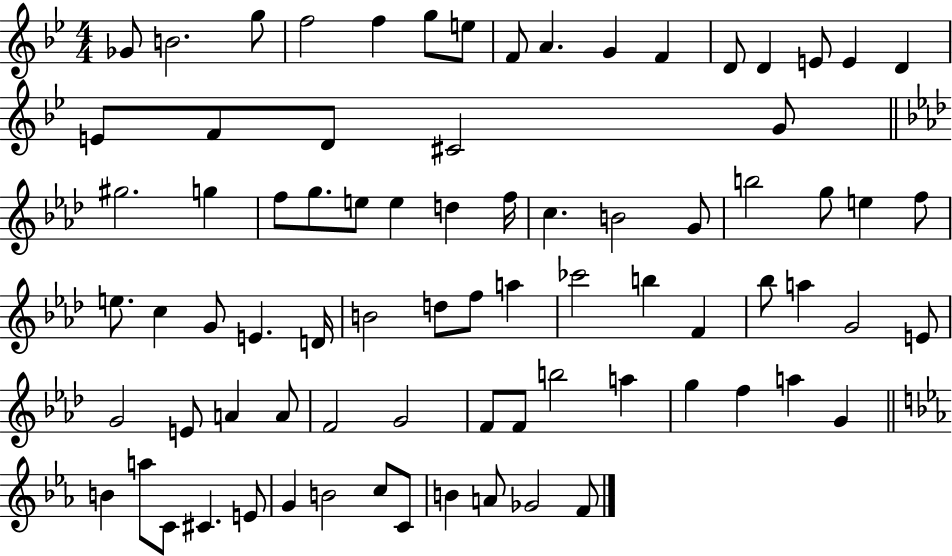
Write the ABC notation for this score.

X:1
T:
M:4/4
L:1/8
K:Bb
_G =B6 =g | f4 f2 g =e | F A3 G2 F2 | D D2 =E =E2 D2 |
=E F D ^C4 G ||
K:Ab
^g6 =g2 | f g3/2 =e =e2 =d2 f/2 | c3 =B4 G | =b4 g =e2 f |
=e3/2 c2 G =E3 =D/2 | =B4 =d f =a2 | _c'4 =b2 F2 | b =a2 G4 =E |
G4 =E =A2 =A | F4 G4 | F F =b4 =a2 | g2 f2 =a2 G2 ||
K:Eb
=B2 =a C ^C3 =E | G2 =B4 c C | =B2 =A _G4 F |]